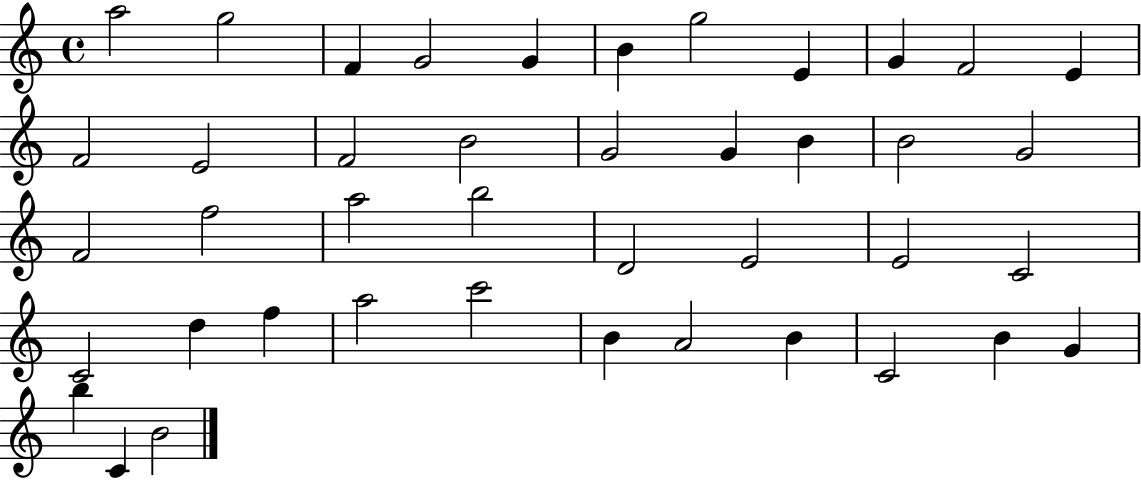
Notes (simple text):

A5/h G5/h F4/q G4/h G4/q B4/q G5/h E4/q G4/q F4/h E4/q F4/h E4/h F4/h B4/h G4/h G4/q B4/q B4/h G4/h F4/h F5/h A5/h B5/h D4/h E4/h E4/h C4/h C4/h D5/q F5/q A5/h C6/h B4/q A4/h B4/q C4/h B4/q G4/q B5/q C4/q B4/h